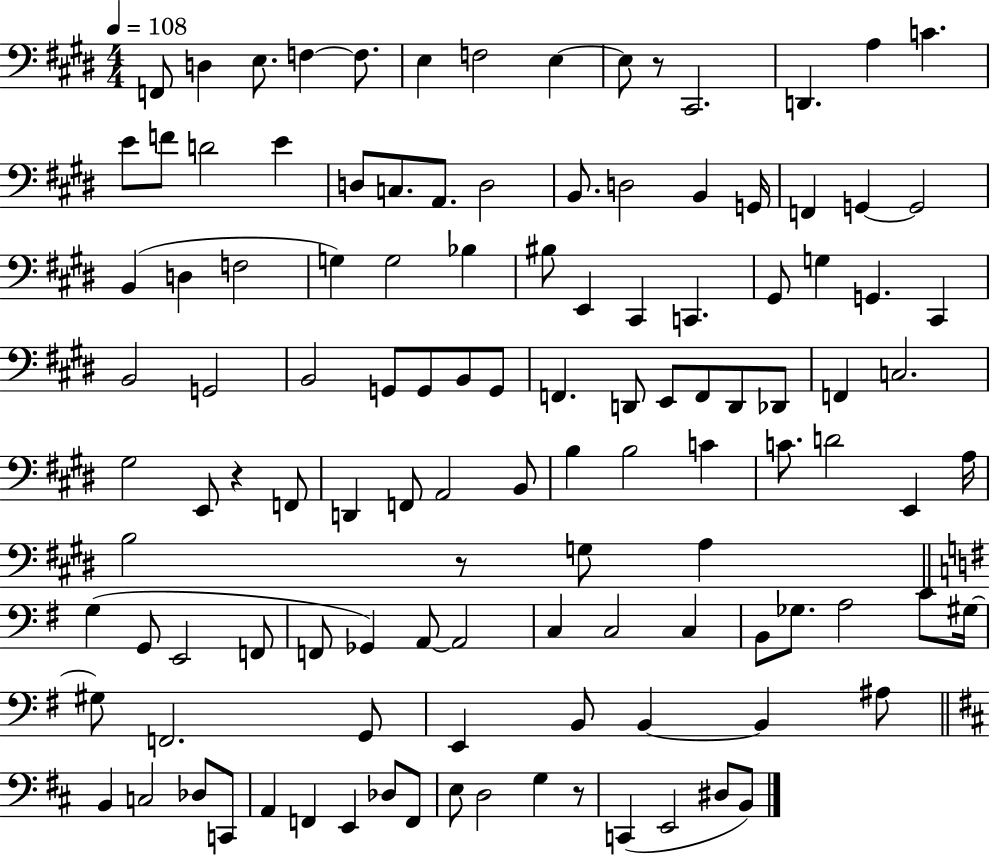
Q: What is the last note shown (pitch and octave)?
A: B2